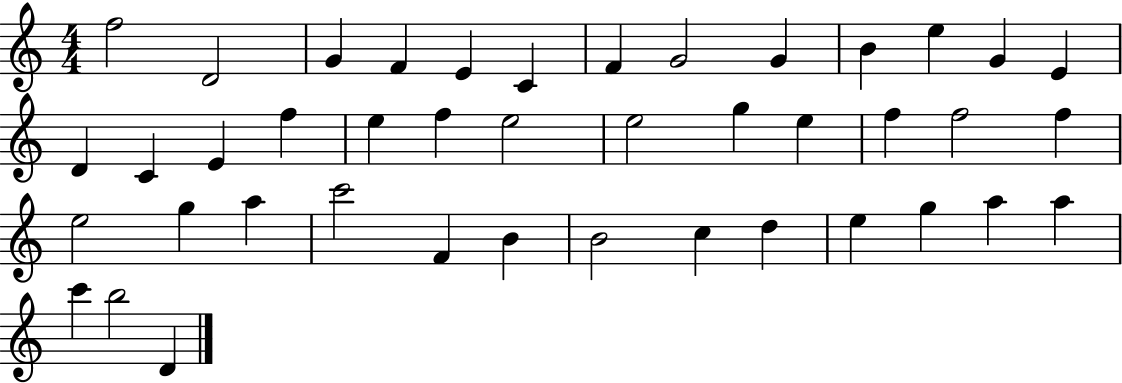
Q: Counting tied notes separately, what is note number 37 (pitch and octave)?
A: G5